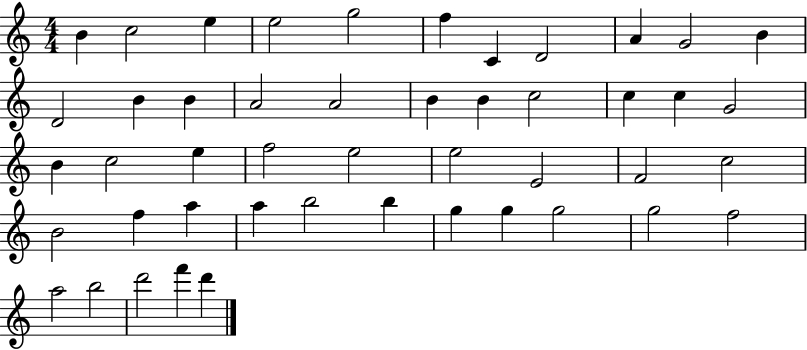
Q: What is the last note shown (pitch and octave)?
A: D6